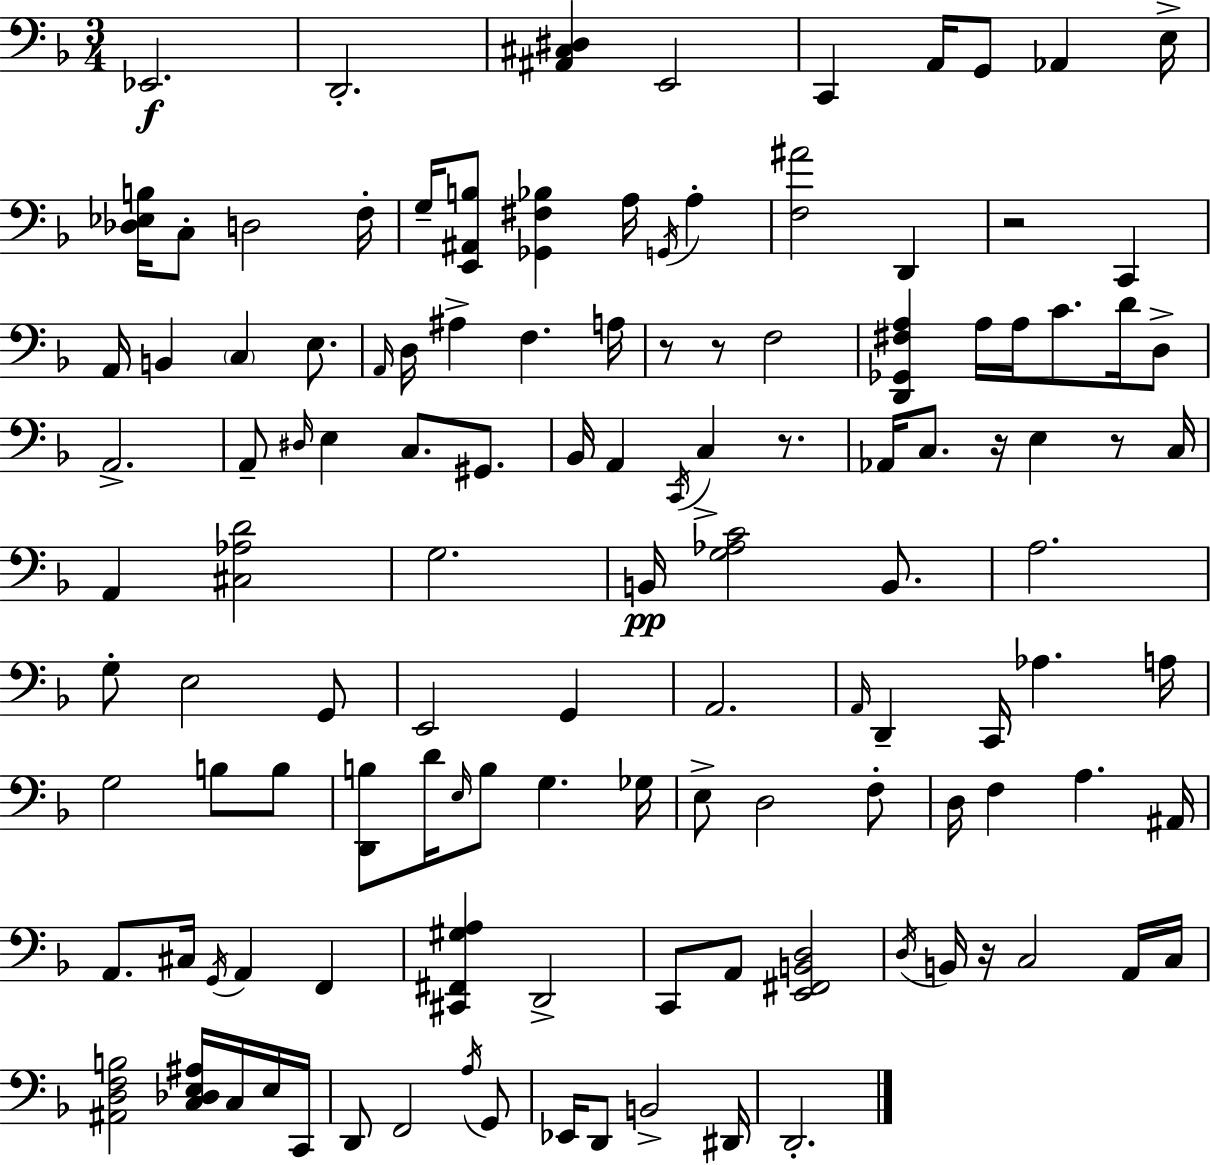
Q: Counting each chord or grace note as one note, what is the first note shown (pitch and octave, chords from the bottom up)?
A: Eb2